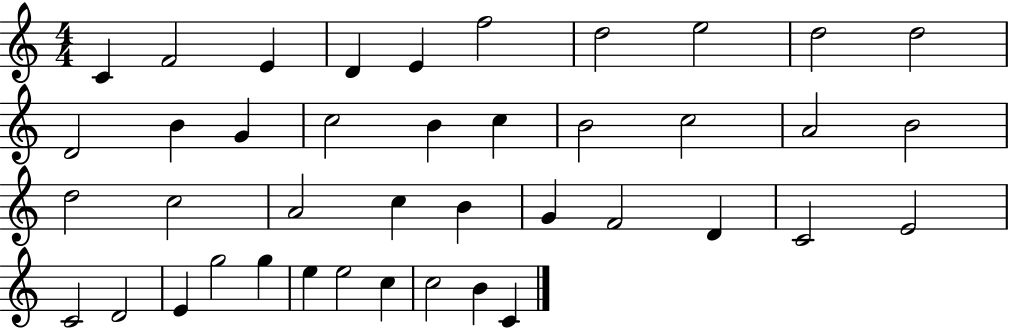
{
  \clef treble
  \numericTimeSignature
  \time 4/4
  \key c \major
  c'4 f'2 e'4 | d'4 e'4 f''2 | d''2 e''2 | d''2 d''2 | \break d'2 b'4 g'4 | c''2 b'4 c''4 | b'2 c''2 | a'2 b'2 | \break d''2 c''2 | a'2 c''4 b'4 | g'4 f'2 d'4 | c'2 e'2 | \break c'2 d'2 | e'4 g''2 g''4 | e''4 e''2 c''4 | c''2 b'4 c'4 | \break \bar "|."
}